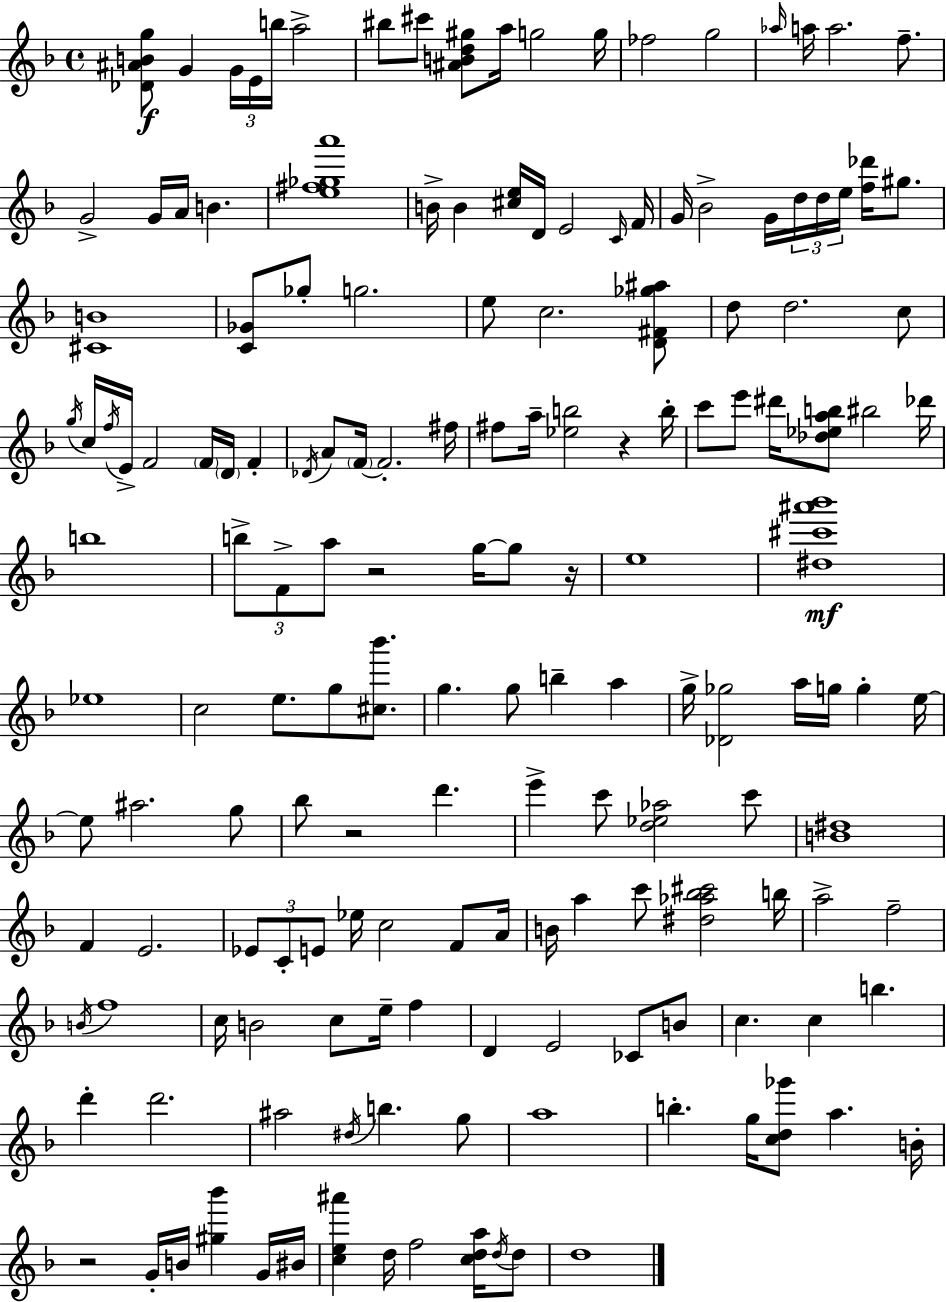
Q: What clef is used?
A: treble